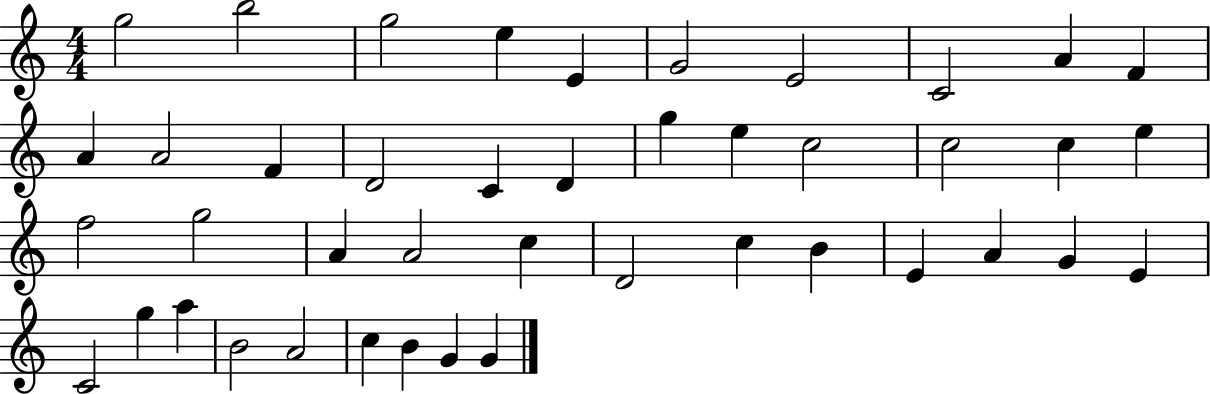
{
  \clef treble
  \numericTimeSignature
  \time 4/4
  \key c \major
  g''2 b''2 | g''2 e''4 e'4 | g'2 e'2 | c'2 a'4 f'4 | \break a'4 a'2 f'4 | d'2 c'4 d'4 | g''4 e''4 c''2 | c''2 c''4 e''4 | \break f''2 g''2 | a'4 a'2 c''4 | d'2 c''4 b'4 | e'4 a'4 g'4 e'4 | \break c'2 g''4 a''4 | b'2 a'2 | c''4 b'4 g'4 g'4 | \bar "|."
}